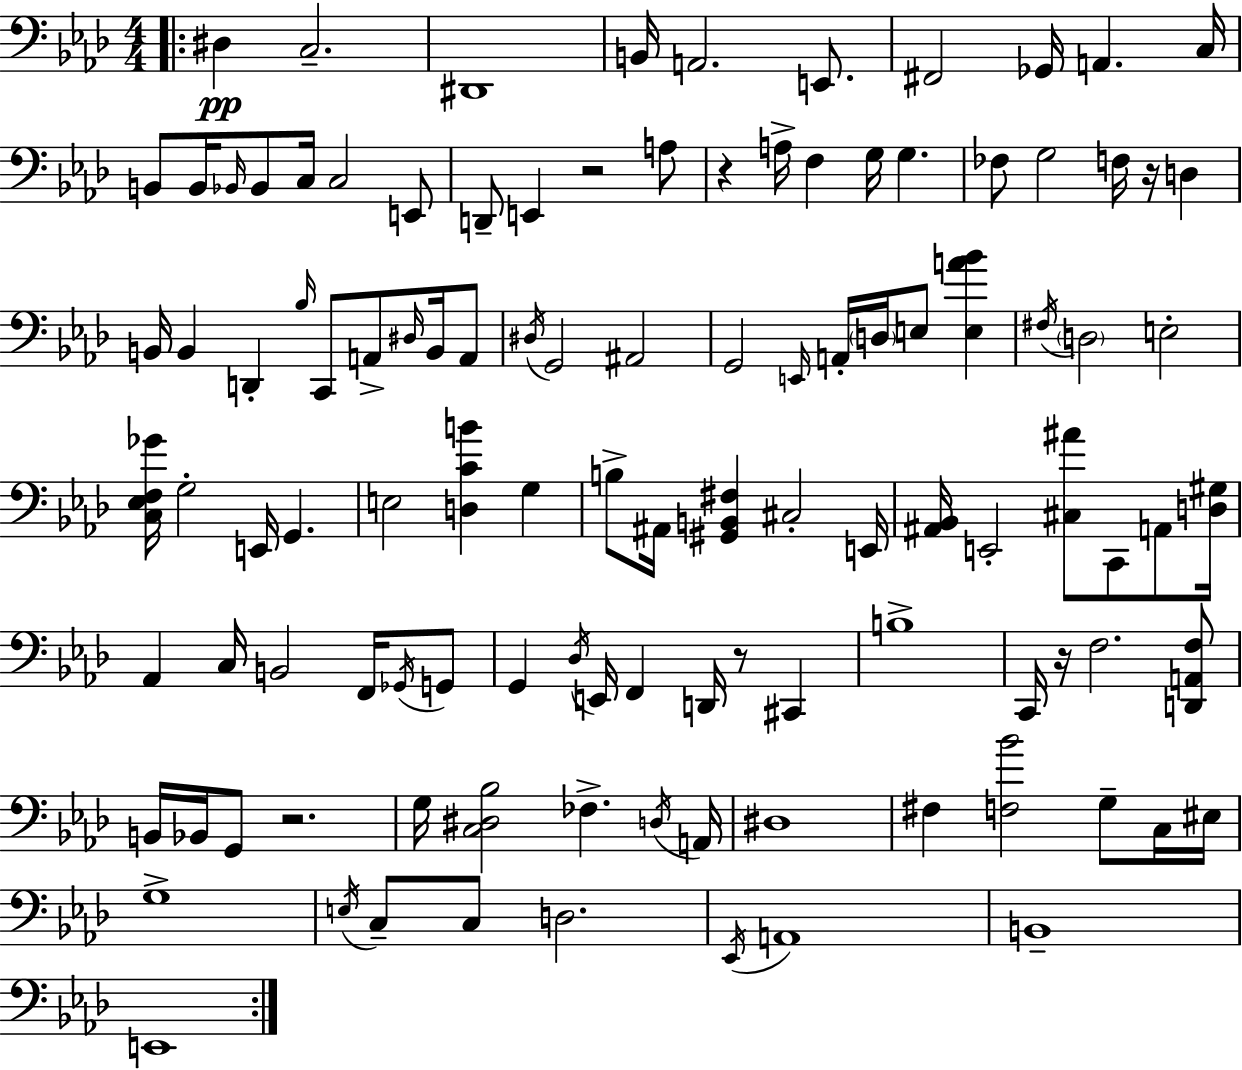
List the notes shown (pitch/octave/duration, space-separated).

D#3/q C3/h. D#2/w B2/s A2/h. E2/e. F#2/h Gb2/s A2/q. C3/s B2/e B2/s {Bb2/s} Bb2/e C3/s C3/h E2/e D2/e E2/q R/h A3/e R/q A3/s F3/q G3/s G3/q. Fb3/e G3/h F3/s R/s D3/q B2/s B2/q D2/q {Bb3/s} C2/e A2/e {D#3/s} B2/s A2/e {D#3/s} G2/h A#2/h G2/h {E2/s} A2/s D3/s E3/e [E3,A4,Bb4]/q {F#3/s} D3/h E3/h [C3,Eb3,F3,Gb4]/s G3/h E2/s G2/q. E3/h [D3,C4,B4]/q G3/q B3/e A#2/s [G#2,B2,F#3]/q C#3/h E2/s [A#2,Bb2]/s E2/h [C#3,A#4]/e C2/e A2/e [D3,G#3]/s Ab2/q C3/s B2/h F2/s {Gb2/s} G2/e G2/q {Db3/s} E2/s F2/q D2/s R/e C#2/q B3/w C2/s R/s F3/h. [D2,A2,F3]/e B2/s Bb2/s G2/e R/h. G3/s [C3,D#3,Bb3]/h Fb3/q. {D3/s} A2/s D#3/w F#3/q [F3,Bb4]/h G3/e C3/s E#3/s G3/w {E3/s} C3/e C3/e D3/h. {Eb2/s} A2/w B2/w E2/w